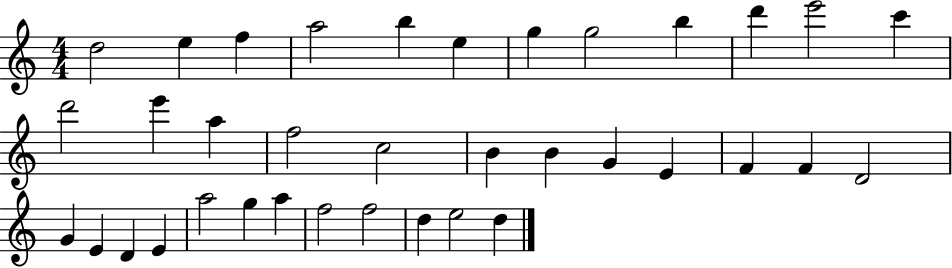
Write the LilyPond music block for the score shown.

{
  \clef treble
  \numericTimeSignature
  \time 4/4
  \key c \major
  d''2 e''4 f''4 | a''2 b''4 e''4 | g''4 g''2 b''4 | d'''4 e'''2 c'''4 | \break d'''2 e'''4 a''4 | f''2 c''2 | b'4 b'4 g'4 e'4 | f'4 f'4 d'2 | \break g'4 e'4 d'4 e'4 | a''2 g''4 a''4 | f''2 f''2 | d''4 e''2 d''4 | \break \bar "|."
}